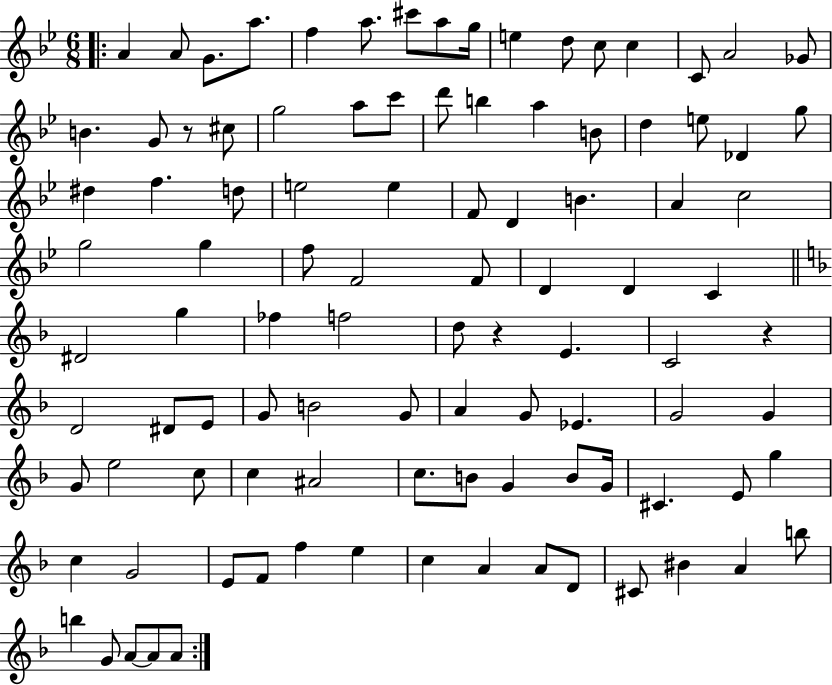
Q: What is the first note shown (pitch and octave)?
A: A4